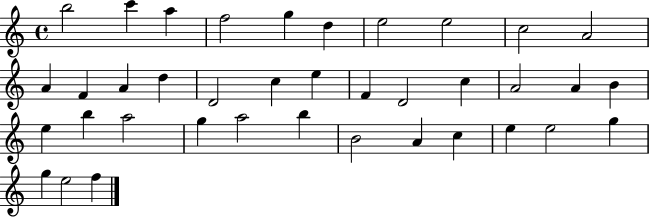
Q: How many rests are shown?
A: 0